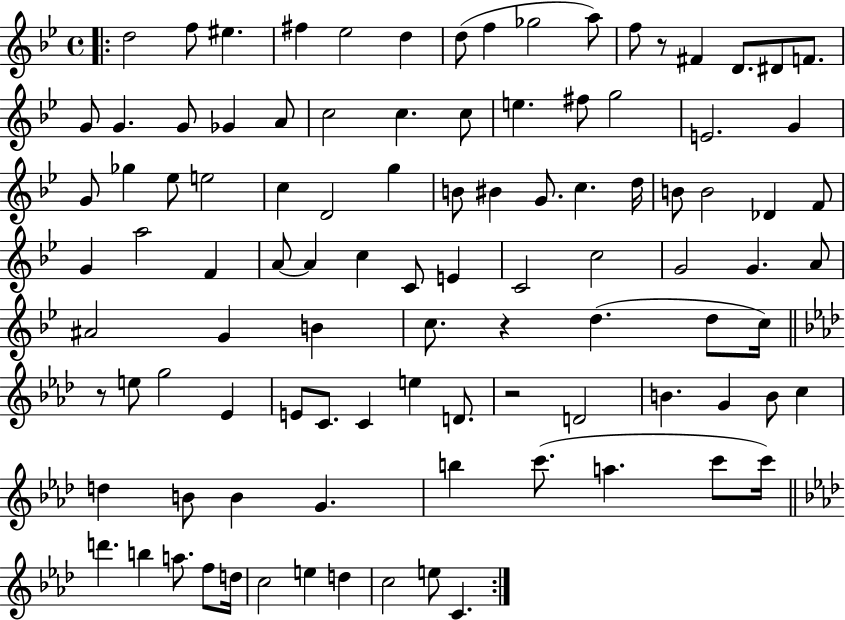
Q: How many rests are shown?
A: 4